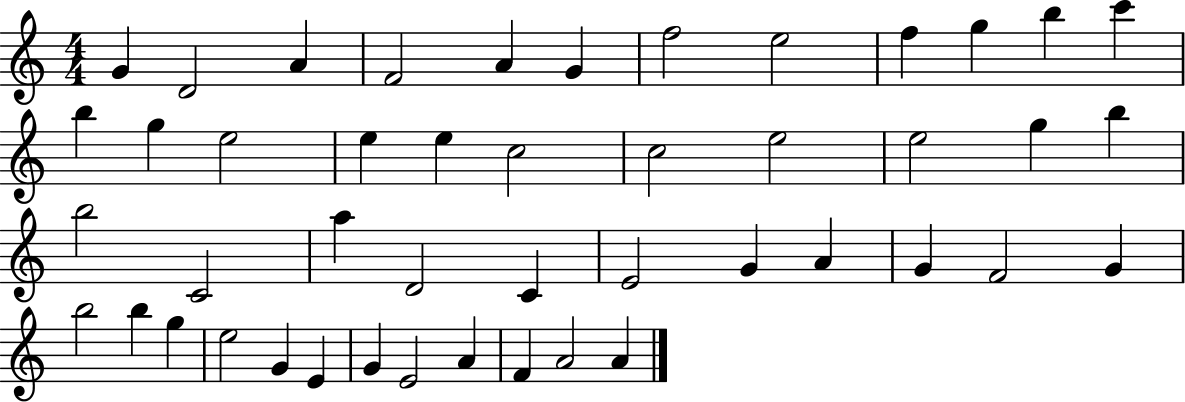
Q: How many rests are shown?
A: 0